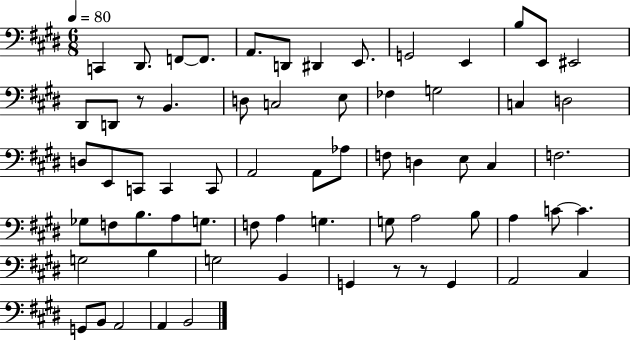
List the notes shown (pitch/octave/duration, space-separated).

C2/q D#2/e. F2/e F2/e. A2/e. D2/e D#2/q E2/e. G2/h E2/q B3/e E2/e E#2/h D#2/e D2/e R/e B2/q. D3/e C3/h E3/e Fb3/q G3/h C3/q D3/h D3/e E2/e C2/e C2/q C2/e A2/h A2/e Ab3/e F3/e D3/q E3/e C#3/q F3/h. Gb3/e F3/e B3/e. A3/e G3/e. F3/e A3/q G3/q. G3/e A3/h B3/e A3/q C4/e C4/q. G3/h B3/q G3/h B2/q G2/q R/e R/e G2/q A2/h C#3/q G2/e B2/e A2/h A2/q B2/h